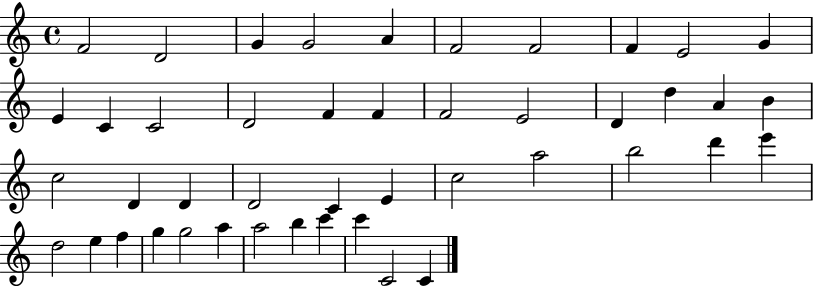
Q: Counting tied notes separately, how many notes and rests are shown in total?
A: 45